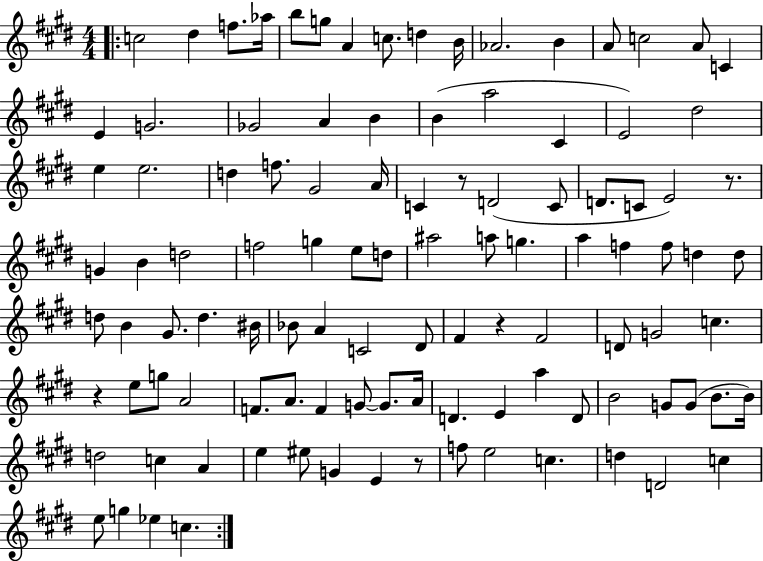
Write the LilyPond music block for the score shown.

{
  \clef treble
  \numericTimeSignature
  \time 4/4
  \key e \major
  \repeat volta 2 { \bar ".|:" c''2 dis''4 f''8. aes''16 | b''8 g''8 a'4 c''8. d''4 b'16 | aes'2. b'4 | a'8 c''2 a'8 c'4 | \break e'4 g'2. | ges'2 a'4 b'4 | b'4( a''2 cis'4 | e'2) dis''2 | \break e''4 e''2. | d''4 f''8. gis'2 a'16 | c'4 r8 d'2( c'8 | d'8. c'8 e'2) r8. | \break g'4 b'4 d''2 | f''2 g''4 e''8 d''8 | ais''2 a''8 g''4. | a''4 f''4 f''8 d''4 d''8 | \break d''8 b'4 gis'8. d''4. bis'16 | bes'8 a'4 c'2 dis'8 | fis'4 r4 fis'2 | d'8 g'2 c''4. | \break r4 e''8 g''8 a'2 | f'8. a'8. f'4 g'8~ g'8. a'16 | d'4. e'4 a''4 d'8 | b'2 g'8 g'8( b'8. b'16) | \break d''2 c''4 a'4 | e''4 eis''8 g'4 e'4 r8 | f''8 e''2 c''4. | d''4 d'2 c''4 | \break e''8 g''4 ees''4 c''4. | }
}